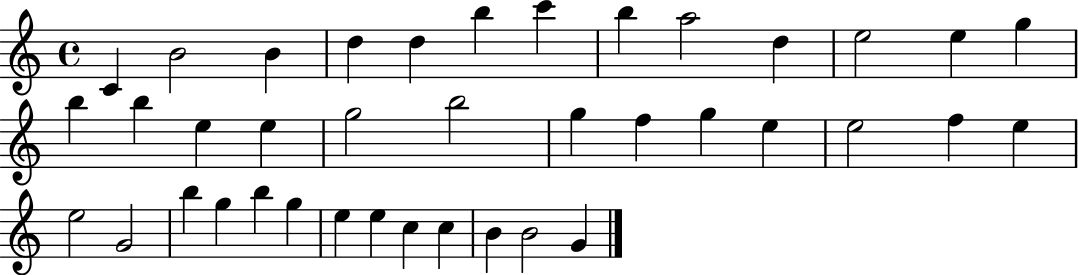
C4/q B4/h B4/q D5/q D5/q B5/q C6/q B5/q A5/h D5/q E5/h E5/q G5/q B5/q B5/q E5/q E5/q G5/h B5/h G5/q F5/q G5/q E5/q E5/h F5/q E5/q E5/h G4/h B5/q G5/q B5/q G5/q E5/q E5/q C5/q C5/q B4/q B4/h G4/q